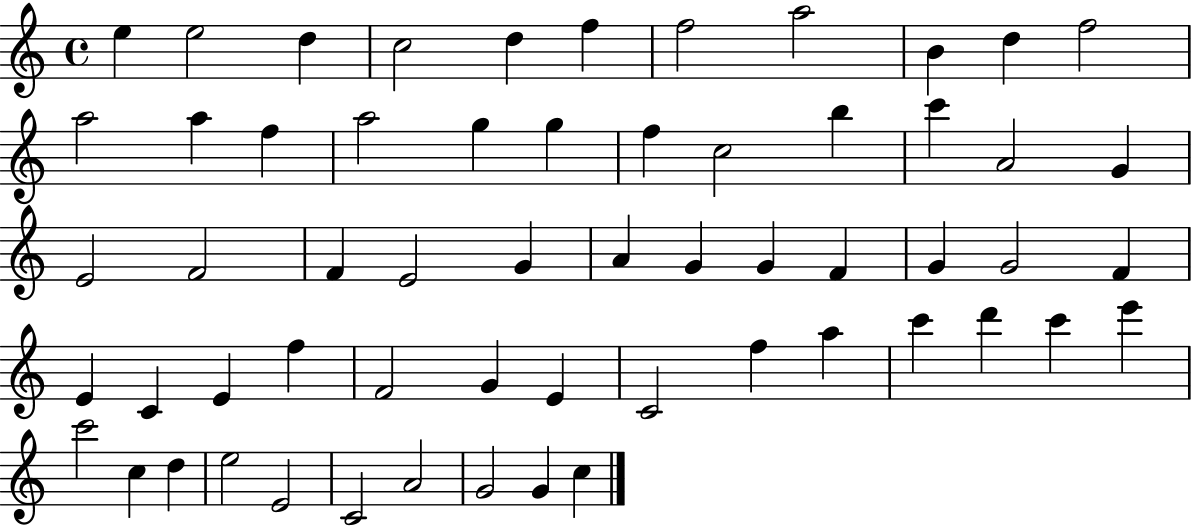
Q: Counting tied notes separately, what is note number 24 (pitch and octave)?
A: E4